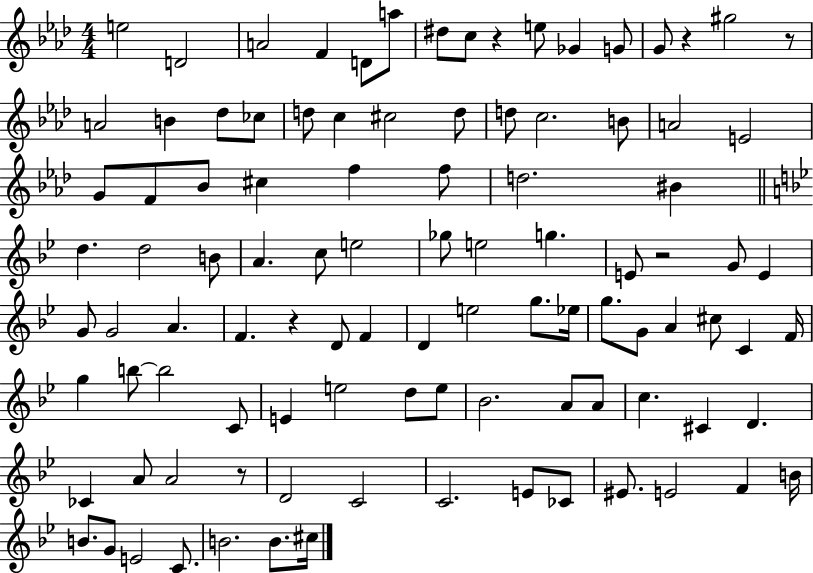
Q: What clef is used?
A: treble